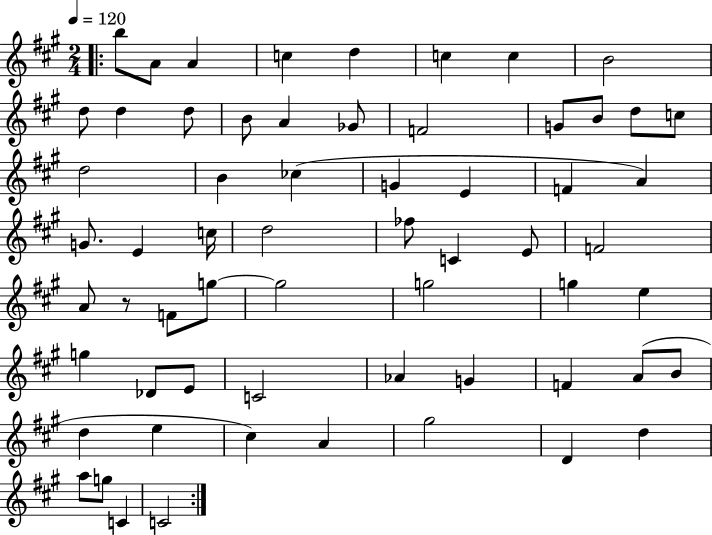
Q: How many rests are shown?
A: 1